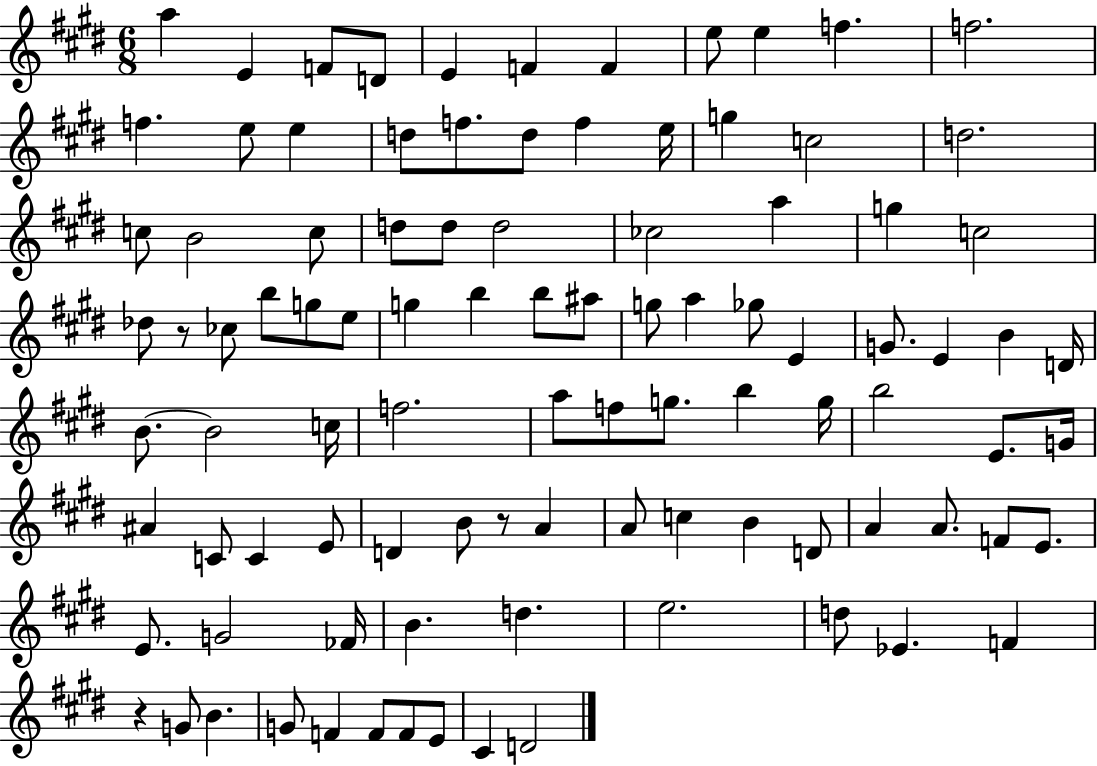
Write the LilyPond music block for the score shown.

{
  \clef treble
  \numericTimeSignature
  \time 6/8
  \key e \major
  a''4 e'4 f'8 d'8 | e'4 f'4 f'4 | e''8 e''4 f''4. | f''2. | \break f''4. e''8 e''4 | d''8 f''8. d''8 f''4 e''16 | g''4 c''2 | d''2. | \break c''8 b'2 c''8 | d''8 d''8 d''2 | ces''2 a''4 | g''4 c''2 | \break des''8 r8 ces''8 b''8 g''8 e''8 | g''4 b''4 b''8 ais''8 | g''8 a''4 ges''8 e'4 | g'8. e'4 b'4 d'16 | \break b'8.~ b'2 c''16 | f''2. | a''8 f''8 g''8. b''4 g''16 | b''2 e'8. g'16 | \break ais'4 c'8 c'4 e'8 | d'4 b'8 r8 a'4 | a'8 c''4 b'4 d'8 | a'4 a'8. f'8 e'8. | \break e'8. g'2 fes'16 | b'4. d''4. | e''2. | d''8 ees'4. f'4 | \break r4 g'8 b'4. | g'8 f'4 f'8 f'8 e'8 | cis'4 d'2 | \bar "|."
}